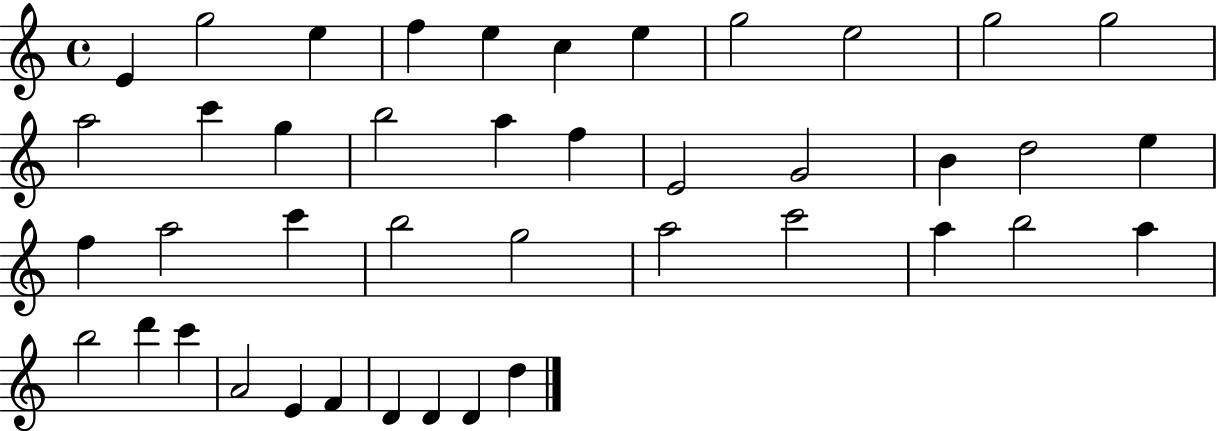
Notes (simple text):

E4/q G5/h E5/q F5/q E5/q C5/q E5/q G5/h E5/h G5/h G5/h A5/h C6/q G5/q B5/h A5/q F5/q E4/h G4/h B4/q D5/h E5/q F5/q A5/h C6/q B5/h G5/h A5/h C6/h A5/q B5/h A5/q B5/h D6/q C6/q A4/h E4/q F4/q D4/q D4/q D4/q D5/q